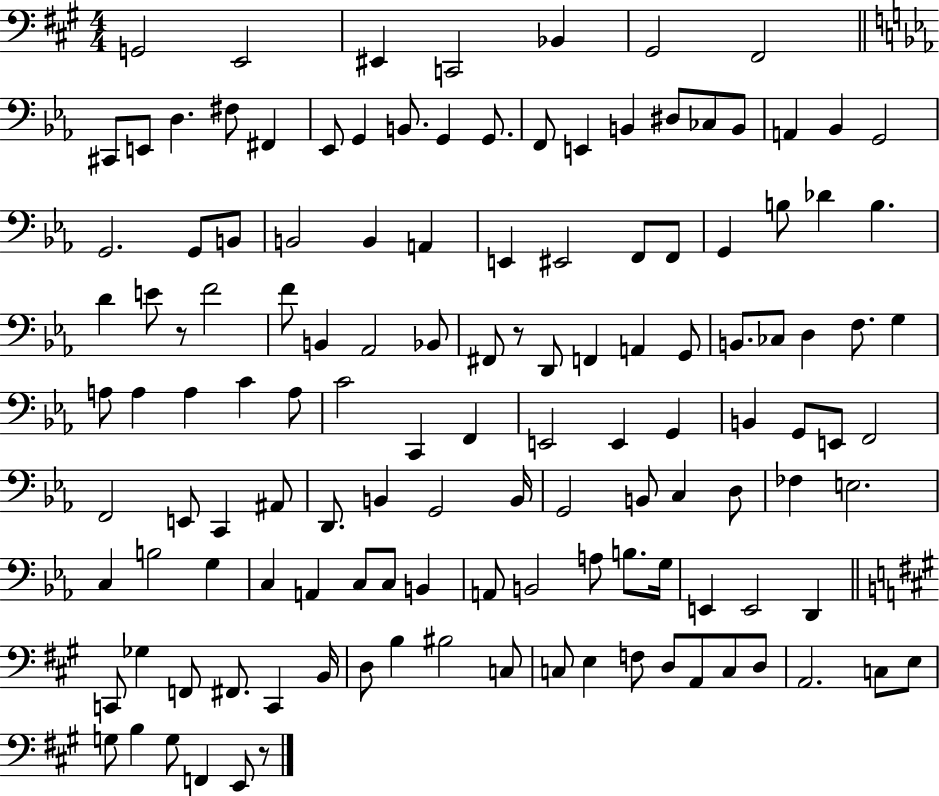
G2/h E2/h E#2/q C2/h Bb2/q G#2/h F#2/h C#2/e E2/e D3/q. F#3/e F#2/q Eb2/e G2/q B2/e. G2/q G2/e. F2/e E2/q B2/q D#3/e Cb3/e B2/e A2/q Bb2/q G2/h G2/h. G2/e B2/e B2/h B2/q A2/q E2/q E#2/h F2/e F2/e G2/q B3/e Db4/q B3/q. D4/q E4/e R/e F4/h F4/e B2/q Ab2/h Bb2/e F#2/e R/e D2/e F2/q A2/q G2/e B2/e. Cb3/e D3/q F3/e. G3/q A3/e A3/q A3/q C4/q A3/e C4/h C2/q F2/q E2/h E2/q G2/q B2/q G2/e E2/e F2/h F2/h E2/e C2/q A#2/e D2/e. B2/q G2/h B2/s G2/h B2/e C3/q D3/e Fb3/q E3/h. C3/q B3/h G3/q C3/q A2/q C3/e C3/e B2/q A2/e B2/h A3/e B3/e. G3/s E2/q E2/h D2/q C2/e Gb3/q F2/e F#2/e. C2/q B2/s D3/e B3/q B#3/h C3/e C3/e E3/q F3/e D3/e A2/e C3/e D3/e A2/h. C3/e E3/e G3/e B3/q G3/e F2/q E2/e R/e